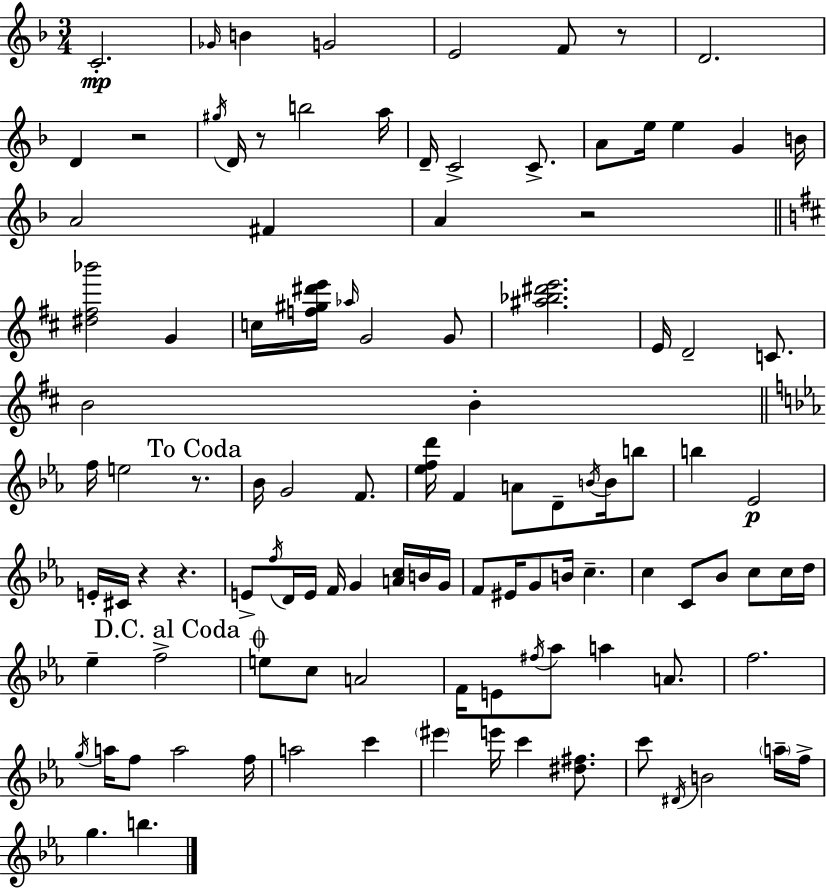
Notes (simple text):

C4/h. {Gb4/s} B4/q G4/h E4/h F4/e R/e D4/h. D4/q R/h {G#5/s} D4/s R/e B5/h A5/s D4/s C4/h C4/e. A4/e E5/s E5/q G4/q B4/s A4/h F#4/q A4/q R/h [D#5,F#5,Bb6]/h G4/q C5/s [F5,G#5,D#6,E6]/s {Ab5/s} G4/h G4/e [A#5,Bb5,D#6,E6]/h. E4/s D4/h C4/e. B4/h B4/q F5/s E5/h R/e. Bb4/s G4/h F4/e. [Eb5,F5,D6]/s F4/q A4/e D4/e {B4/s} B4/s B5/e B5/q Eb4/h E4/s C#4/s R/q R/q. E4/e {F5/s} D4/s E4/s F4/s G4/q [A4,C5]/s B4/s G4/s F4/e E#4/s G4/e B4/s C5/q. C5/q C4/e Bb4/e C5/e C5/s D5/s Eb5/q F5/h E5/e C5/e A4/h F4/s E4/e {F#5/s} Ab5/e A5/q A4/e. F5/h. {G5/s} A5/s F5/e A5/h F5/s A5/h C6/q E#6/q E6/s C6/q [D#5,F#5]/e. C6/e {D#4/s} B4/h A5/s F5/s G5/q. B5/q.